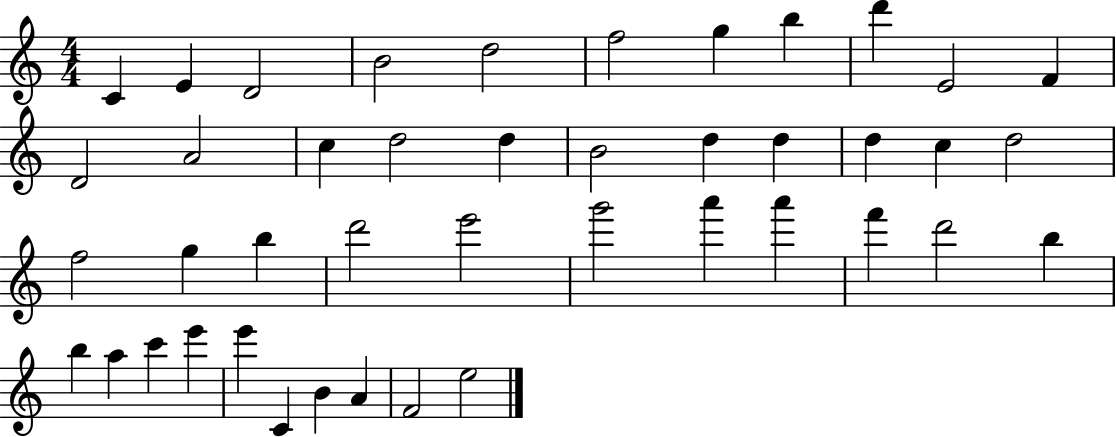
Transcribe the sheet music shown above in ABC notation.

X:1
T:
M:4/4
L:1/8
K:C
C2 E2 D4 | B4 d4 | f4 g2 b2 | d'2 E4 F2 |
D4 A4 | c2 d4 d2 | B4 d2 d2 | d2 c2 d4 |
f4 g2 b2 | d'4 e'4 | g'4 a'2 a'2 | f'2 d'4 b2 |
b2 a2 c'2 e'2 | e'2 C2 B2 A2 | F4 e4 |]